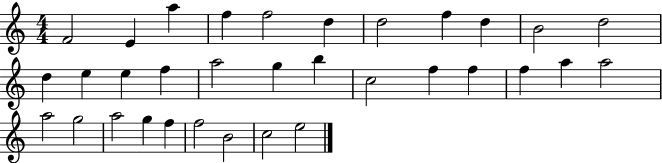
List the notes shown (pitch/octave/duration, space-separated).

F4/h E4/q A5/q F5/q F5/h D5/q D5/h F5/q D5/q B4/h D5/h D5/q E5/q E5/q F5/q A5/h G5/q B5/q C5/h F5/q F5/q F5/q A5/q A5/h A5/h G5/h A5/h G5/q F5/q F5/h B4/h C5/h E5/h